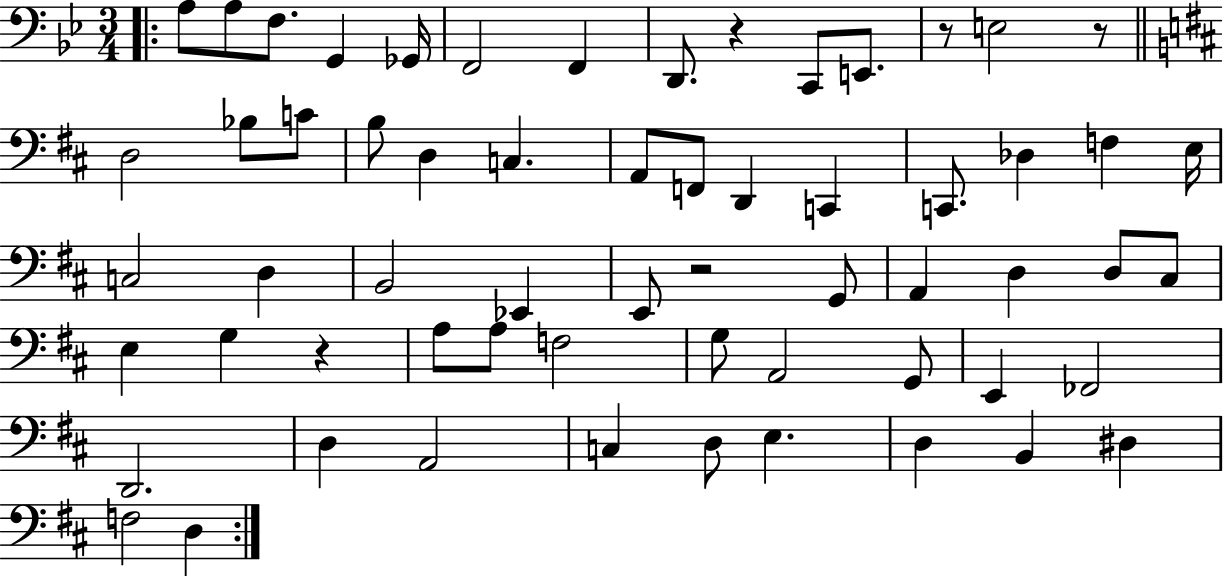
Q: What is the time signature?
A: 3/4